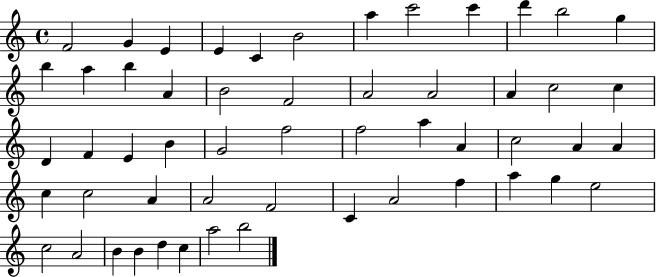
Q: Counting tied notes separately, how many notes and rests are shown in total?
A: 54